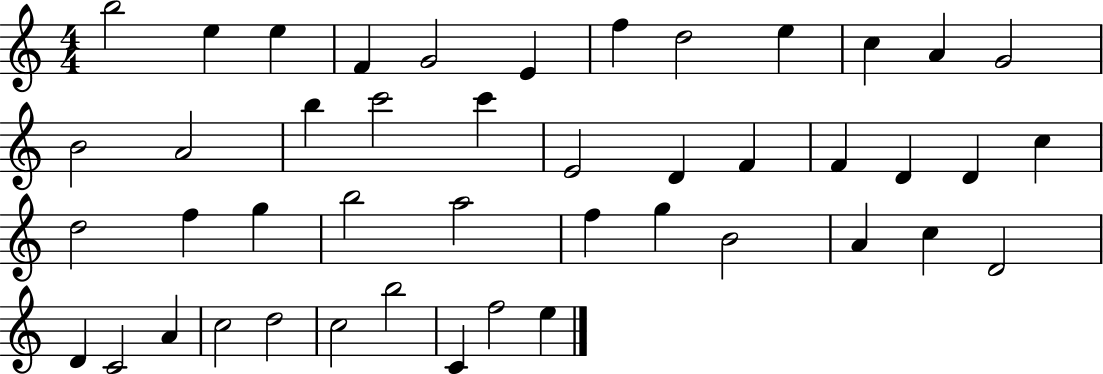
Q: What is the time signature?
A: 4/4